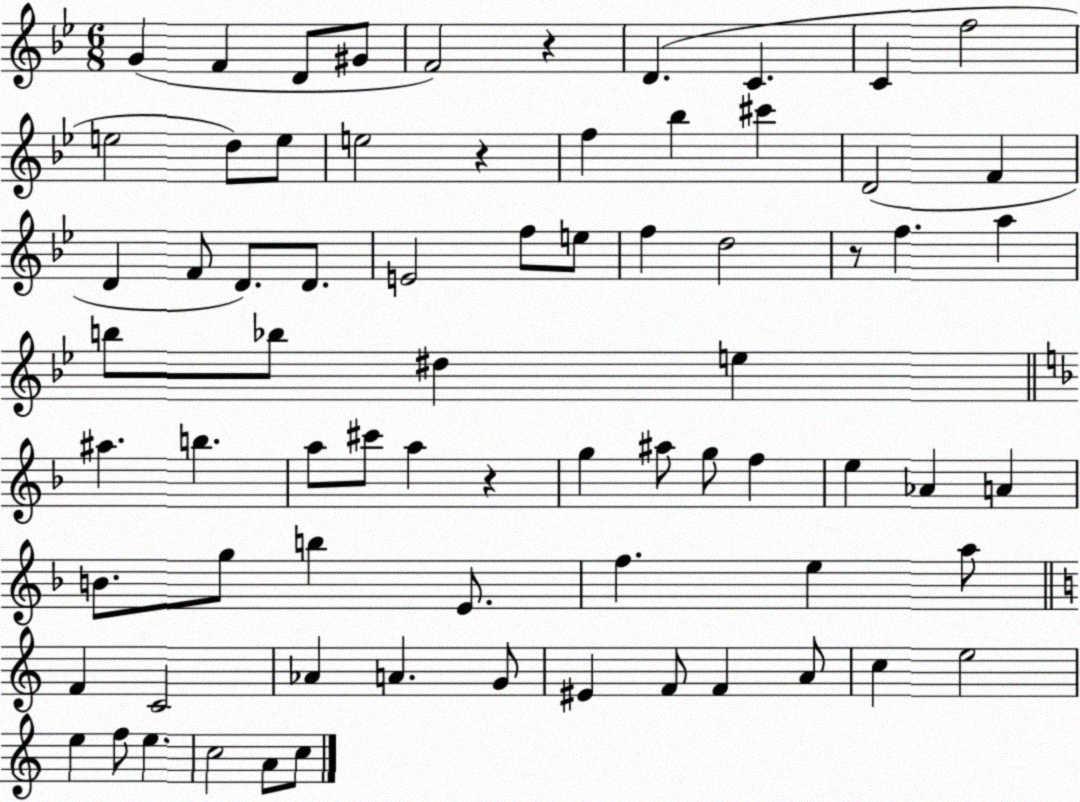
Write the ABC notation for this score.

X:1
T:
M:6/8
L:1/8
K:Bb
(G2 F2 D ^G | F4) z2 | (D3 C3 | C2 f4 |
=e4 d) =e | =e4 z2 | f2 b2 ^c'2 | (D4 F2 |
D2 F D3/2) D3/2 | =E4 f =e | f2 d4 | z f3 a2 |
=b _b ^d2 =e2 ||
K:F
^a3 =b3 | a ^c' a2 z2 | g2 ^a g f2 | e2 _A2 =A2 |
=B3/2 g =b2 E3/2 | f3 e2 a ||
K:Am
F2 C4 | _A2 =A3 G | ^E2 F F2 A | c2 e4 |
e2 f e3 | c4 A c |]